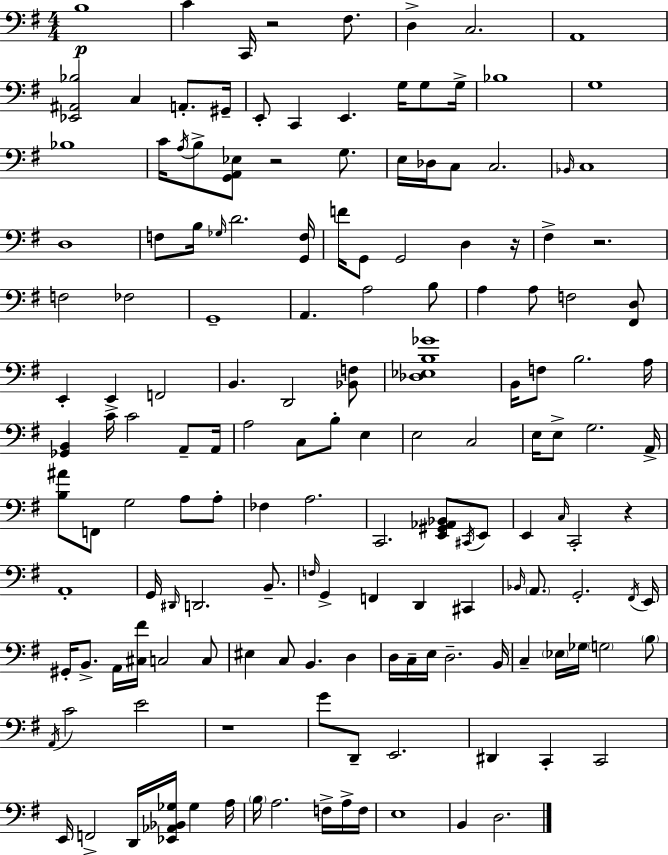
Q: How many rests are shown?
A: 6